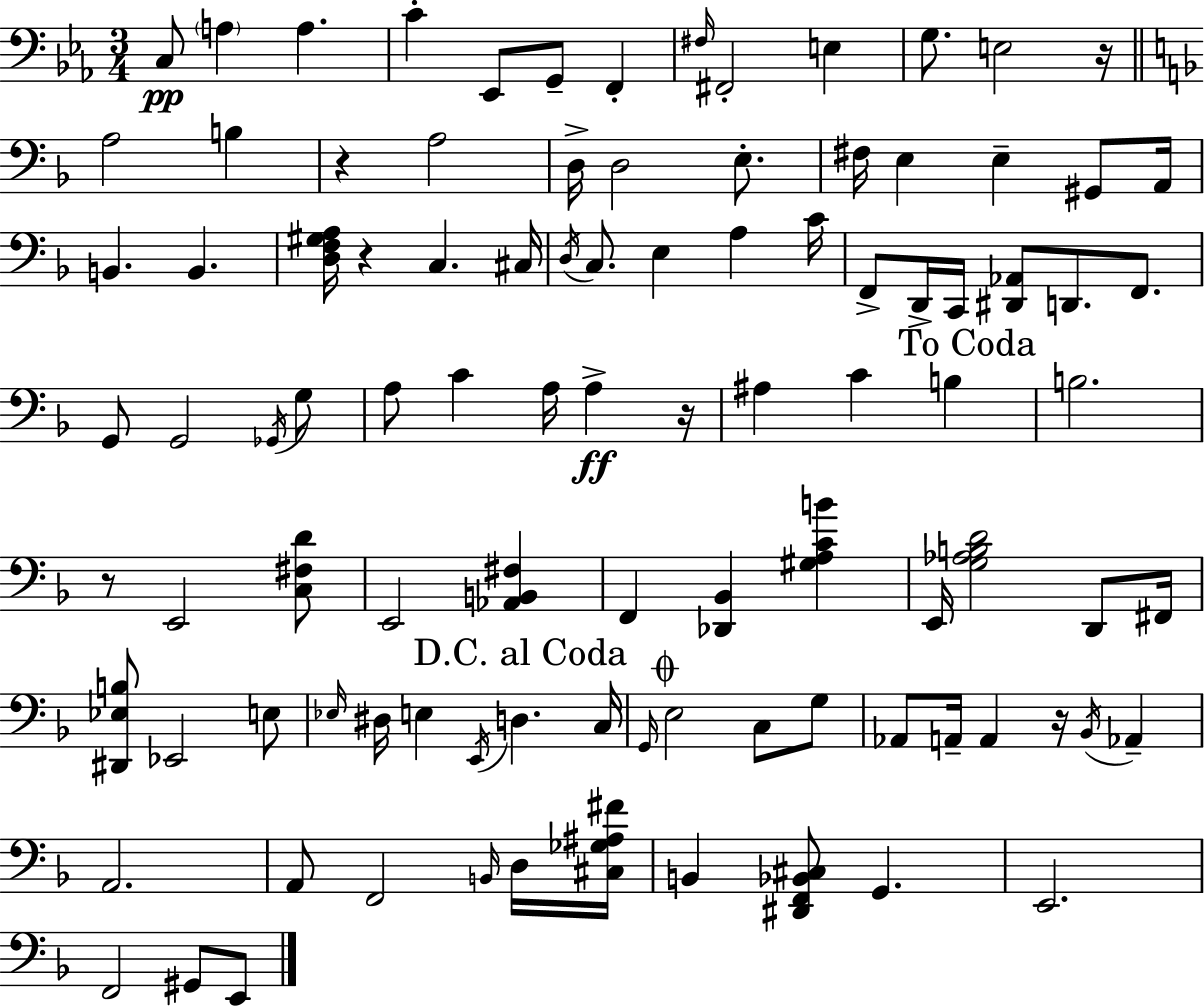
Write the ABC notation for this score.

X:1
T:
M:3/4
L:1/8
K:Eb clef=bass
!pp!C, =A,2 =A,3 | .C2 E,, !tenuto!G,, .F,,2 | {^F,/2} .^F,,4 =E,2 | G,3/2 =E,4 z/2 ||
K:Dm clef=bass
A,4 =B,2 | z2 A,4 | !accent!D,/2 D,4 .E,3/2 | ^F,/2 E,2 !tenuto!E,2 ^G,, A,,/2 |
=B,,3 =B,,3 | [D,F,^G,A,]/2 z2 C,3 ^C,/2 | {/D,/2} C,3/2 E,2 A,2 C/2 | !accent!F,, !accent!D,,/2 C,,/2 [^D,,_A,,] =D,,3/2 F,,3/2 |
G,, G,,4 {/_G,,/2} =G, | A, C2 A,/2 !ff!!accent!A,2 z/2 | ^A,2 C2 =B,2 "^To Coda"| =B,6 |
z E,,4 [C,^F,D] | E,,4 [_A,,=B,,^F,]2 | F,,2 [_D,,B,,]2 [^G,A,C=B]2 | E,,/2 [G,_A,=B,D]4 D,, ^F,,/2 |
[^D,,_E,=B,] _E,,4 =E, | {_E,/2} ^D,/2 =E,2 {/=E,,/2} =D,3 C,/2 "^D.C. al Coda"| {G,,/2} !coda!E,4 C, G, | _A,, !tenuto!=A,,/2 =A,,2 z/2 {/B,,/2} !tenuto!_A,,2 |
A,,6 | A,, F,,4 {=B,,/2} D,/2 [^C,_G,^A,^F]/2 | =B,,2 [^D,,F,,_B,,^C,] G,,3 | E,,6 |
F,,4 ^G,, E,, |]